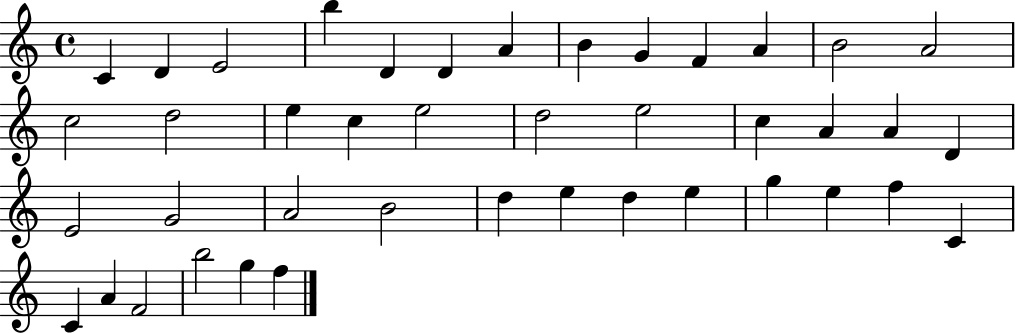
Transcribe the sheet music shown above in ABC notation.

X:1
T:
M:C
L:1/8
K:C
C2 D2 E4 | b2 D2 D2 A2 | B2 G2 F2 A2 | B4 A4 |
c4 d4 | e2 c2 e4 | d4 e4 | c2 A2 A2 D2 |
E4 G4 | A4 B4 | d2 e2 d2 e2 | g2 e2 f2 C2 |
C2 A2 F4 | b4 g2 f2 |]